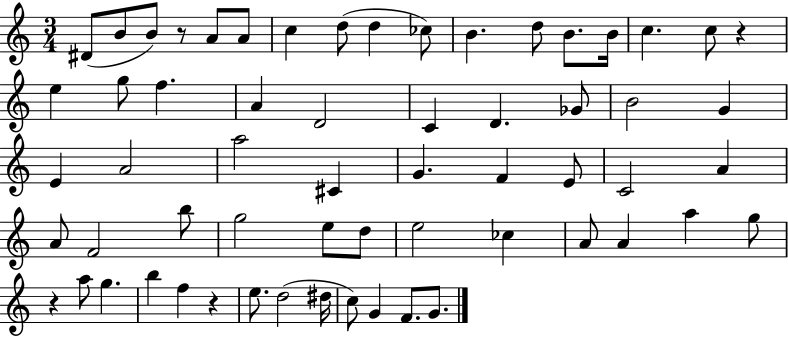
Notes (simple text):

D#4/e B4/e B4/e R/e A4/e A4/e C5/q D5/e D5/q Cb5/e B4/q. D5/e B4/e. B4/s C5/q. C5/e R/q E5/q G5/e F5/q. A4/q D4/h C4/q D4/q. Gb4/e B4/h G4/q E4/q A4/h A5/h C#4/q G4/q. F4/q E4/e C4/h A4/q A4/e F4/h B5/e G5/h E5/e D5/e E5/h Cb5/q A4/e A4/q A5/q G5/e R/q A5/e G5/q. B5/q F5/q R/q E5/e. D5/h D#5/s C5/e G4/q F4/e. G4/e.